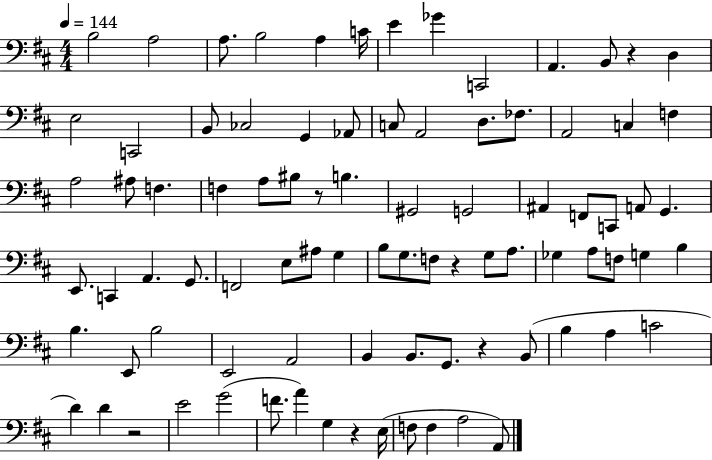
{
  \clef bass
  \numericTimeSignature
  \time 4/4
  \key d \major
  \tempo 4 = 144
  b2 a2 | a8. b2 a4 c'16 | e'4 ges'4 c,2 | a,4. b,8 r4 d4 | \break e2 c,2 | b,8 ces2 g,4 aes,8 | c8 a,2 d8. fes8. | a,2 c4 f4 | \break a2 ais8 f4. | f4 a8 bis8 r8 b4. | gis,2 g,2 | ais,4 f,8 c,8 a,8 g,4. | \break e,8. c,4 a,4. g,8. | f,2 e8 ais8 g4 | b8 g8. f8 r4 g8 a8. | ges4 a8 f8 g4 b4 | \break b4. e,8 b2 | e,2 a,2 | b,4 b,8. g,8. r4 b,8( | b4 a4 c'2 | \break d'4) d'4 r2 | e'2 g'2( | f'8. a'4) g4 r4 e16( | f8 f4 a2 a,8) | \break \bar "|."
}